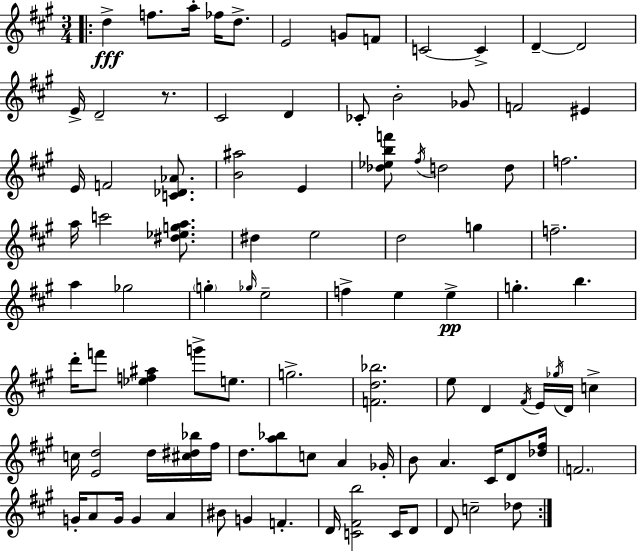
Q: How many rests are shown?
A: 1